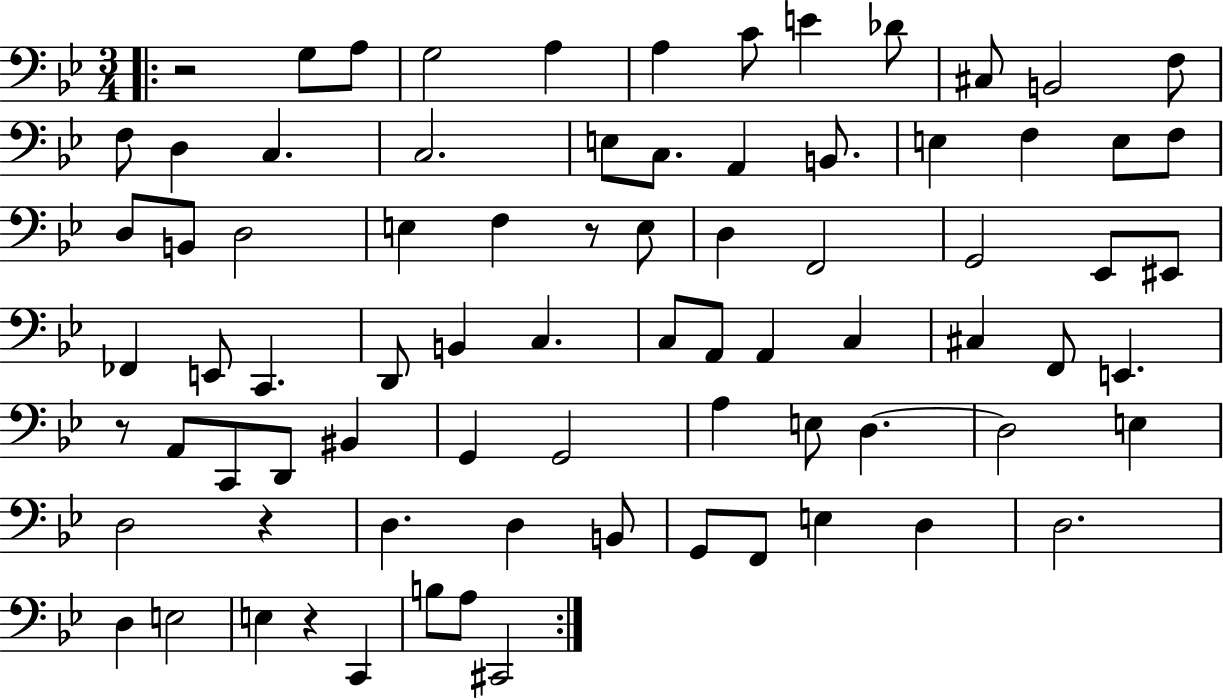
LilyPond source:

{
  \clef bass
  \numericTimeSignature
  \time 3/4
  \key bes \major
  \repeat volta 2 { \bar ".|:" r2 g8 a8 | g2 a4 | a4 c'8 e'4 des'8 | cis8 b,2 f8 | \break f8 d4 c4. | c2. | e8 c8. a,4 b,8. | e4 f4 e8 f8 | \break d8 b,8 d2 | e4 f4 r8 e8 | d4 f,2 | g,2 ees,8 eis,8 | \break fes,4 e,8 c,4. | d,8 b,4 c4. | c8 a,8 a,4 c4 | cis4 f,8 e,4. | \break r8 a,8 c,8 d,8 bis,4 | g,4 g,2 | a4 e8 d4.~ | d2 e4 | \break d2 r4 | d4. d4 b,8 | g,8 f,8 e4 d4 | d2. | \break d4 e2 | e4 r4 c,4 | b8 a8 cis,2 | }
}